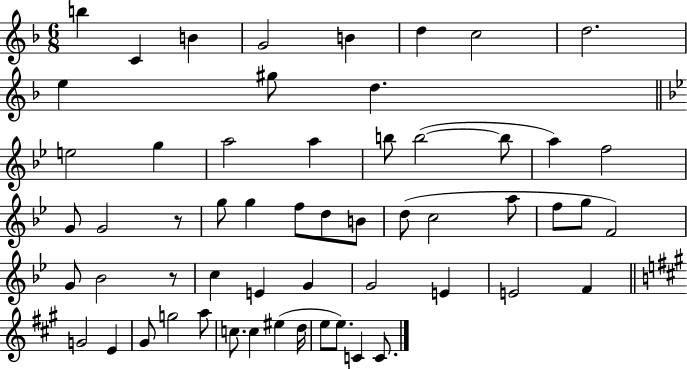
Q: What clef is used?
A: treble